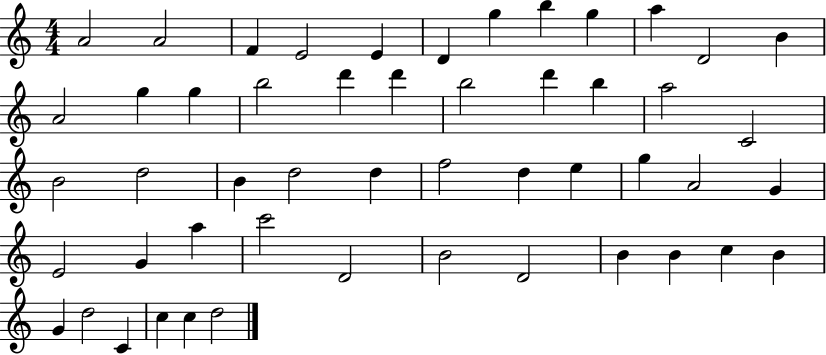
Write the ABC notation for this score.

X:1
T:
M:4/4
L:1/8
K:C
A4 A4 | F2 E4 E2 | D2 g2 b2 g2 | a2 D4 B2 |
A4 g2 g2 | b4 d'2 d'2 | b4 d'2 b2 | a4 C4 |
B4 d4 | B2 d4 d2 | f4 d2 e2 | g2 A4 G2 |
E4 G2 a2 | c'4 D4 | B4 D4 | B2 B2 c2 B2 |
G2 d4 C2 | c2 c2 d4 |]